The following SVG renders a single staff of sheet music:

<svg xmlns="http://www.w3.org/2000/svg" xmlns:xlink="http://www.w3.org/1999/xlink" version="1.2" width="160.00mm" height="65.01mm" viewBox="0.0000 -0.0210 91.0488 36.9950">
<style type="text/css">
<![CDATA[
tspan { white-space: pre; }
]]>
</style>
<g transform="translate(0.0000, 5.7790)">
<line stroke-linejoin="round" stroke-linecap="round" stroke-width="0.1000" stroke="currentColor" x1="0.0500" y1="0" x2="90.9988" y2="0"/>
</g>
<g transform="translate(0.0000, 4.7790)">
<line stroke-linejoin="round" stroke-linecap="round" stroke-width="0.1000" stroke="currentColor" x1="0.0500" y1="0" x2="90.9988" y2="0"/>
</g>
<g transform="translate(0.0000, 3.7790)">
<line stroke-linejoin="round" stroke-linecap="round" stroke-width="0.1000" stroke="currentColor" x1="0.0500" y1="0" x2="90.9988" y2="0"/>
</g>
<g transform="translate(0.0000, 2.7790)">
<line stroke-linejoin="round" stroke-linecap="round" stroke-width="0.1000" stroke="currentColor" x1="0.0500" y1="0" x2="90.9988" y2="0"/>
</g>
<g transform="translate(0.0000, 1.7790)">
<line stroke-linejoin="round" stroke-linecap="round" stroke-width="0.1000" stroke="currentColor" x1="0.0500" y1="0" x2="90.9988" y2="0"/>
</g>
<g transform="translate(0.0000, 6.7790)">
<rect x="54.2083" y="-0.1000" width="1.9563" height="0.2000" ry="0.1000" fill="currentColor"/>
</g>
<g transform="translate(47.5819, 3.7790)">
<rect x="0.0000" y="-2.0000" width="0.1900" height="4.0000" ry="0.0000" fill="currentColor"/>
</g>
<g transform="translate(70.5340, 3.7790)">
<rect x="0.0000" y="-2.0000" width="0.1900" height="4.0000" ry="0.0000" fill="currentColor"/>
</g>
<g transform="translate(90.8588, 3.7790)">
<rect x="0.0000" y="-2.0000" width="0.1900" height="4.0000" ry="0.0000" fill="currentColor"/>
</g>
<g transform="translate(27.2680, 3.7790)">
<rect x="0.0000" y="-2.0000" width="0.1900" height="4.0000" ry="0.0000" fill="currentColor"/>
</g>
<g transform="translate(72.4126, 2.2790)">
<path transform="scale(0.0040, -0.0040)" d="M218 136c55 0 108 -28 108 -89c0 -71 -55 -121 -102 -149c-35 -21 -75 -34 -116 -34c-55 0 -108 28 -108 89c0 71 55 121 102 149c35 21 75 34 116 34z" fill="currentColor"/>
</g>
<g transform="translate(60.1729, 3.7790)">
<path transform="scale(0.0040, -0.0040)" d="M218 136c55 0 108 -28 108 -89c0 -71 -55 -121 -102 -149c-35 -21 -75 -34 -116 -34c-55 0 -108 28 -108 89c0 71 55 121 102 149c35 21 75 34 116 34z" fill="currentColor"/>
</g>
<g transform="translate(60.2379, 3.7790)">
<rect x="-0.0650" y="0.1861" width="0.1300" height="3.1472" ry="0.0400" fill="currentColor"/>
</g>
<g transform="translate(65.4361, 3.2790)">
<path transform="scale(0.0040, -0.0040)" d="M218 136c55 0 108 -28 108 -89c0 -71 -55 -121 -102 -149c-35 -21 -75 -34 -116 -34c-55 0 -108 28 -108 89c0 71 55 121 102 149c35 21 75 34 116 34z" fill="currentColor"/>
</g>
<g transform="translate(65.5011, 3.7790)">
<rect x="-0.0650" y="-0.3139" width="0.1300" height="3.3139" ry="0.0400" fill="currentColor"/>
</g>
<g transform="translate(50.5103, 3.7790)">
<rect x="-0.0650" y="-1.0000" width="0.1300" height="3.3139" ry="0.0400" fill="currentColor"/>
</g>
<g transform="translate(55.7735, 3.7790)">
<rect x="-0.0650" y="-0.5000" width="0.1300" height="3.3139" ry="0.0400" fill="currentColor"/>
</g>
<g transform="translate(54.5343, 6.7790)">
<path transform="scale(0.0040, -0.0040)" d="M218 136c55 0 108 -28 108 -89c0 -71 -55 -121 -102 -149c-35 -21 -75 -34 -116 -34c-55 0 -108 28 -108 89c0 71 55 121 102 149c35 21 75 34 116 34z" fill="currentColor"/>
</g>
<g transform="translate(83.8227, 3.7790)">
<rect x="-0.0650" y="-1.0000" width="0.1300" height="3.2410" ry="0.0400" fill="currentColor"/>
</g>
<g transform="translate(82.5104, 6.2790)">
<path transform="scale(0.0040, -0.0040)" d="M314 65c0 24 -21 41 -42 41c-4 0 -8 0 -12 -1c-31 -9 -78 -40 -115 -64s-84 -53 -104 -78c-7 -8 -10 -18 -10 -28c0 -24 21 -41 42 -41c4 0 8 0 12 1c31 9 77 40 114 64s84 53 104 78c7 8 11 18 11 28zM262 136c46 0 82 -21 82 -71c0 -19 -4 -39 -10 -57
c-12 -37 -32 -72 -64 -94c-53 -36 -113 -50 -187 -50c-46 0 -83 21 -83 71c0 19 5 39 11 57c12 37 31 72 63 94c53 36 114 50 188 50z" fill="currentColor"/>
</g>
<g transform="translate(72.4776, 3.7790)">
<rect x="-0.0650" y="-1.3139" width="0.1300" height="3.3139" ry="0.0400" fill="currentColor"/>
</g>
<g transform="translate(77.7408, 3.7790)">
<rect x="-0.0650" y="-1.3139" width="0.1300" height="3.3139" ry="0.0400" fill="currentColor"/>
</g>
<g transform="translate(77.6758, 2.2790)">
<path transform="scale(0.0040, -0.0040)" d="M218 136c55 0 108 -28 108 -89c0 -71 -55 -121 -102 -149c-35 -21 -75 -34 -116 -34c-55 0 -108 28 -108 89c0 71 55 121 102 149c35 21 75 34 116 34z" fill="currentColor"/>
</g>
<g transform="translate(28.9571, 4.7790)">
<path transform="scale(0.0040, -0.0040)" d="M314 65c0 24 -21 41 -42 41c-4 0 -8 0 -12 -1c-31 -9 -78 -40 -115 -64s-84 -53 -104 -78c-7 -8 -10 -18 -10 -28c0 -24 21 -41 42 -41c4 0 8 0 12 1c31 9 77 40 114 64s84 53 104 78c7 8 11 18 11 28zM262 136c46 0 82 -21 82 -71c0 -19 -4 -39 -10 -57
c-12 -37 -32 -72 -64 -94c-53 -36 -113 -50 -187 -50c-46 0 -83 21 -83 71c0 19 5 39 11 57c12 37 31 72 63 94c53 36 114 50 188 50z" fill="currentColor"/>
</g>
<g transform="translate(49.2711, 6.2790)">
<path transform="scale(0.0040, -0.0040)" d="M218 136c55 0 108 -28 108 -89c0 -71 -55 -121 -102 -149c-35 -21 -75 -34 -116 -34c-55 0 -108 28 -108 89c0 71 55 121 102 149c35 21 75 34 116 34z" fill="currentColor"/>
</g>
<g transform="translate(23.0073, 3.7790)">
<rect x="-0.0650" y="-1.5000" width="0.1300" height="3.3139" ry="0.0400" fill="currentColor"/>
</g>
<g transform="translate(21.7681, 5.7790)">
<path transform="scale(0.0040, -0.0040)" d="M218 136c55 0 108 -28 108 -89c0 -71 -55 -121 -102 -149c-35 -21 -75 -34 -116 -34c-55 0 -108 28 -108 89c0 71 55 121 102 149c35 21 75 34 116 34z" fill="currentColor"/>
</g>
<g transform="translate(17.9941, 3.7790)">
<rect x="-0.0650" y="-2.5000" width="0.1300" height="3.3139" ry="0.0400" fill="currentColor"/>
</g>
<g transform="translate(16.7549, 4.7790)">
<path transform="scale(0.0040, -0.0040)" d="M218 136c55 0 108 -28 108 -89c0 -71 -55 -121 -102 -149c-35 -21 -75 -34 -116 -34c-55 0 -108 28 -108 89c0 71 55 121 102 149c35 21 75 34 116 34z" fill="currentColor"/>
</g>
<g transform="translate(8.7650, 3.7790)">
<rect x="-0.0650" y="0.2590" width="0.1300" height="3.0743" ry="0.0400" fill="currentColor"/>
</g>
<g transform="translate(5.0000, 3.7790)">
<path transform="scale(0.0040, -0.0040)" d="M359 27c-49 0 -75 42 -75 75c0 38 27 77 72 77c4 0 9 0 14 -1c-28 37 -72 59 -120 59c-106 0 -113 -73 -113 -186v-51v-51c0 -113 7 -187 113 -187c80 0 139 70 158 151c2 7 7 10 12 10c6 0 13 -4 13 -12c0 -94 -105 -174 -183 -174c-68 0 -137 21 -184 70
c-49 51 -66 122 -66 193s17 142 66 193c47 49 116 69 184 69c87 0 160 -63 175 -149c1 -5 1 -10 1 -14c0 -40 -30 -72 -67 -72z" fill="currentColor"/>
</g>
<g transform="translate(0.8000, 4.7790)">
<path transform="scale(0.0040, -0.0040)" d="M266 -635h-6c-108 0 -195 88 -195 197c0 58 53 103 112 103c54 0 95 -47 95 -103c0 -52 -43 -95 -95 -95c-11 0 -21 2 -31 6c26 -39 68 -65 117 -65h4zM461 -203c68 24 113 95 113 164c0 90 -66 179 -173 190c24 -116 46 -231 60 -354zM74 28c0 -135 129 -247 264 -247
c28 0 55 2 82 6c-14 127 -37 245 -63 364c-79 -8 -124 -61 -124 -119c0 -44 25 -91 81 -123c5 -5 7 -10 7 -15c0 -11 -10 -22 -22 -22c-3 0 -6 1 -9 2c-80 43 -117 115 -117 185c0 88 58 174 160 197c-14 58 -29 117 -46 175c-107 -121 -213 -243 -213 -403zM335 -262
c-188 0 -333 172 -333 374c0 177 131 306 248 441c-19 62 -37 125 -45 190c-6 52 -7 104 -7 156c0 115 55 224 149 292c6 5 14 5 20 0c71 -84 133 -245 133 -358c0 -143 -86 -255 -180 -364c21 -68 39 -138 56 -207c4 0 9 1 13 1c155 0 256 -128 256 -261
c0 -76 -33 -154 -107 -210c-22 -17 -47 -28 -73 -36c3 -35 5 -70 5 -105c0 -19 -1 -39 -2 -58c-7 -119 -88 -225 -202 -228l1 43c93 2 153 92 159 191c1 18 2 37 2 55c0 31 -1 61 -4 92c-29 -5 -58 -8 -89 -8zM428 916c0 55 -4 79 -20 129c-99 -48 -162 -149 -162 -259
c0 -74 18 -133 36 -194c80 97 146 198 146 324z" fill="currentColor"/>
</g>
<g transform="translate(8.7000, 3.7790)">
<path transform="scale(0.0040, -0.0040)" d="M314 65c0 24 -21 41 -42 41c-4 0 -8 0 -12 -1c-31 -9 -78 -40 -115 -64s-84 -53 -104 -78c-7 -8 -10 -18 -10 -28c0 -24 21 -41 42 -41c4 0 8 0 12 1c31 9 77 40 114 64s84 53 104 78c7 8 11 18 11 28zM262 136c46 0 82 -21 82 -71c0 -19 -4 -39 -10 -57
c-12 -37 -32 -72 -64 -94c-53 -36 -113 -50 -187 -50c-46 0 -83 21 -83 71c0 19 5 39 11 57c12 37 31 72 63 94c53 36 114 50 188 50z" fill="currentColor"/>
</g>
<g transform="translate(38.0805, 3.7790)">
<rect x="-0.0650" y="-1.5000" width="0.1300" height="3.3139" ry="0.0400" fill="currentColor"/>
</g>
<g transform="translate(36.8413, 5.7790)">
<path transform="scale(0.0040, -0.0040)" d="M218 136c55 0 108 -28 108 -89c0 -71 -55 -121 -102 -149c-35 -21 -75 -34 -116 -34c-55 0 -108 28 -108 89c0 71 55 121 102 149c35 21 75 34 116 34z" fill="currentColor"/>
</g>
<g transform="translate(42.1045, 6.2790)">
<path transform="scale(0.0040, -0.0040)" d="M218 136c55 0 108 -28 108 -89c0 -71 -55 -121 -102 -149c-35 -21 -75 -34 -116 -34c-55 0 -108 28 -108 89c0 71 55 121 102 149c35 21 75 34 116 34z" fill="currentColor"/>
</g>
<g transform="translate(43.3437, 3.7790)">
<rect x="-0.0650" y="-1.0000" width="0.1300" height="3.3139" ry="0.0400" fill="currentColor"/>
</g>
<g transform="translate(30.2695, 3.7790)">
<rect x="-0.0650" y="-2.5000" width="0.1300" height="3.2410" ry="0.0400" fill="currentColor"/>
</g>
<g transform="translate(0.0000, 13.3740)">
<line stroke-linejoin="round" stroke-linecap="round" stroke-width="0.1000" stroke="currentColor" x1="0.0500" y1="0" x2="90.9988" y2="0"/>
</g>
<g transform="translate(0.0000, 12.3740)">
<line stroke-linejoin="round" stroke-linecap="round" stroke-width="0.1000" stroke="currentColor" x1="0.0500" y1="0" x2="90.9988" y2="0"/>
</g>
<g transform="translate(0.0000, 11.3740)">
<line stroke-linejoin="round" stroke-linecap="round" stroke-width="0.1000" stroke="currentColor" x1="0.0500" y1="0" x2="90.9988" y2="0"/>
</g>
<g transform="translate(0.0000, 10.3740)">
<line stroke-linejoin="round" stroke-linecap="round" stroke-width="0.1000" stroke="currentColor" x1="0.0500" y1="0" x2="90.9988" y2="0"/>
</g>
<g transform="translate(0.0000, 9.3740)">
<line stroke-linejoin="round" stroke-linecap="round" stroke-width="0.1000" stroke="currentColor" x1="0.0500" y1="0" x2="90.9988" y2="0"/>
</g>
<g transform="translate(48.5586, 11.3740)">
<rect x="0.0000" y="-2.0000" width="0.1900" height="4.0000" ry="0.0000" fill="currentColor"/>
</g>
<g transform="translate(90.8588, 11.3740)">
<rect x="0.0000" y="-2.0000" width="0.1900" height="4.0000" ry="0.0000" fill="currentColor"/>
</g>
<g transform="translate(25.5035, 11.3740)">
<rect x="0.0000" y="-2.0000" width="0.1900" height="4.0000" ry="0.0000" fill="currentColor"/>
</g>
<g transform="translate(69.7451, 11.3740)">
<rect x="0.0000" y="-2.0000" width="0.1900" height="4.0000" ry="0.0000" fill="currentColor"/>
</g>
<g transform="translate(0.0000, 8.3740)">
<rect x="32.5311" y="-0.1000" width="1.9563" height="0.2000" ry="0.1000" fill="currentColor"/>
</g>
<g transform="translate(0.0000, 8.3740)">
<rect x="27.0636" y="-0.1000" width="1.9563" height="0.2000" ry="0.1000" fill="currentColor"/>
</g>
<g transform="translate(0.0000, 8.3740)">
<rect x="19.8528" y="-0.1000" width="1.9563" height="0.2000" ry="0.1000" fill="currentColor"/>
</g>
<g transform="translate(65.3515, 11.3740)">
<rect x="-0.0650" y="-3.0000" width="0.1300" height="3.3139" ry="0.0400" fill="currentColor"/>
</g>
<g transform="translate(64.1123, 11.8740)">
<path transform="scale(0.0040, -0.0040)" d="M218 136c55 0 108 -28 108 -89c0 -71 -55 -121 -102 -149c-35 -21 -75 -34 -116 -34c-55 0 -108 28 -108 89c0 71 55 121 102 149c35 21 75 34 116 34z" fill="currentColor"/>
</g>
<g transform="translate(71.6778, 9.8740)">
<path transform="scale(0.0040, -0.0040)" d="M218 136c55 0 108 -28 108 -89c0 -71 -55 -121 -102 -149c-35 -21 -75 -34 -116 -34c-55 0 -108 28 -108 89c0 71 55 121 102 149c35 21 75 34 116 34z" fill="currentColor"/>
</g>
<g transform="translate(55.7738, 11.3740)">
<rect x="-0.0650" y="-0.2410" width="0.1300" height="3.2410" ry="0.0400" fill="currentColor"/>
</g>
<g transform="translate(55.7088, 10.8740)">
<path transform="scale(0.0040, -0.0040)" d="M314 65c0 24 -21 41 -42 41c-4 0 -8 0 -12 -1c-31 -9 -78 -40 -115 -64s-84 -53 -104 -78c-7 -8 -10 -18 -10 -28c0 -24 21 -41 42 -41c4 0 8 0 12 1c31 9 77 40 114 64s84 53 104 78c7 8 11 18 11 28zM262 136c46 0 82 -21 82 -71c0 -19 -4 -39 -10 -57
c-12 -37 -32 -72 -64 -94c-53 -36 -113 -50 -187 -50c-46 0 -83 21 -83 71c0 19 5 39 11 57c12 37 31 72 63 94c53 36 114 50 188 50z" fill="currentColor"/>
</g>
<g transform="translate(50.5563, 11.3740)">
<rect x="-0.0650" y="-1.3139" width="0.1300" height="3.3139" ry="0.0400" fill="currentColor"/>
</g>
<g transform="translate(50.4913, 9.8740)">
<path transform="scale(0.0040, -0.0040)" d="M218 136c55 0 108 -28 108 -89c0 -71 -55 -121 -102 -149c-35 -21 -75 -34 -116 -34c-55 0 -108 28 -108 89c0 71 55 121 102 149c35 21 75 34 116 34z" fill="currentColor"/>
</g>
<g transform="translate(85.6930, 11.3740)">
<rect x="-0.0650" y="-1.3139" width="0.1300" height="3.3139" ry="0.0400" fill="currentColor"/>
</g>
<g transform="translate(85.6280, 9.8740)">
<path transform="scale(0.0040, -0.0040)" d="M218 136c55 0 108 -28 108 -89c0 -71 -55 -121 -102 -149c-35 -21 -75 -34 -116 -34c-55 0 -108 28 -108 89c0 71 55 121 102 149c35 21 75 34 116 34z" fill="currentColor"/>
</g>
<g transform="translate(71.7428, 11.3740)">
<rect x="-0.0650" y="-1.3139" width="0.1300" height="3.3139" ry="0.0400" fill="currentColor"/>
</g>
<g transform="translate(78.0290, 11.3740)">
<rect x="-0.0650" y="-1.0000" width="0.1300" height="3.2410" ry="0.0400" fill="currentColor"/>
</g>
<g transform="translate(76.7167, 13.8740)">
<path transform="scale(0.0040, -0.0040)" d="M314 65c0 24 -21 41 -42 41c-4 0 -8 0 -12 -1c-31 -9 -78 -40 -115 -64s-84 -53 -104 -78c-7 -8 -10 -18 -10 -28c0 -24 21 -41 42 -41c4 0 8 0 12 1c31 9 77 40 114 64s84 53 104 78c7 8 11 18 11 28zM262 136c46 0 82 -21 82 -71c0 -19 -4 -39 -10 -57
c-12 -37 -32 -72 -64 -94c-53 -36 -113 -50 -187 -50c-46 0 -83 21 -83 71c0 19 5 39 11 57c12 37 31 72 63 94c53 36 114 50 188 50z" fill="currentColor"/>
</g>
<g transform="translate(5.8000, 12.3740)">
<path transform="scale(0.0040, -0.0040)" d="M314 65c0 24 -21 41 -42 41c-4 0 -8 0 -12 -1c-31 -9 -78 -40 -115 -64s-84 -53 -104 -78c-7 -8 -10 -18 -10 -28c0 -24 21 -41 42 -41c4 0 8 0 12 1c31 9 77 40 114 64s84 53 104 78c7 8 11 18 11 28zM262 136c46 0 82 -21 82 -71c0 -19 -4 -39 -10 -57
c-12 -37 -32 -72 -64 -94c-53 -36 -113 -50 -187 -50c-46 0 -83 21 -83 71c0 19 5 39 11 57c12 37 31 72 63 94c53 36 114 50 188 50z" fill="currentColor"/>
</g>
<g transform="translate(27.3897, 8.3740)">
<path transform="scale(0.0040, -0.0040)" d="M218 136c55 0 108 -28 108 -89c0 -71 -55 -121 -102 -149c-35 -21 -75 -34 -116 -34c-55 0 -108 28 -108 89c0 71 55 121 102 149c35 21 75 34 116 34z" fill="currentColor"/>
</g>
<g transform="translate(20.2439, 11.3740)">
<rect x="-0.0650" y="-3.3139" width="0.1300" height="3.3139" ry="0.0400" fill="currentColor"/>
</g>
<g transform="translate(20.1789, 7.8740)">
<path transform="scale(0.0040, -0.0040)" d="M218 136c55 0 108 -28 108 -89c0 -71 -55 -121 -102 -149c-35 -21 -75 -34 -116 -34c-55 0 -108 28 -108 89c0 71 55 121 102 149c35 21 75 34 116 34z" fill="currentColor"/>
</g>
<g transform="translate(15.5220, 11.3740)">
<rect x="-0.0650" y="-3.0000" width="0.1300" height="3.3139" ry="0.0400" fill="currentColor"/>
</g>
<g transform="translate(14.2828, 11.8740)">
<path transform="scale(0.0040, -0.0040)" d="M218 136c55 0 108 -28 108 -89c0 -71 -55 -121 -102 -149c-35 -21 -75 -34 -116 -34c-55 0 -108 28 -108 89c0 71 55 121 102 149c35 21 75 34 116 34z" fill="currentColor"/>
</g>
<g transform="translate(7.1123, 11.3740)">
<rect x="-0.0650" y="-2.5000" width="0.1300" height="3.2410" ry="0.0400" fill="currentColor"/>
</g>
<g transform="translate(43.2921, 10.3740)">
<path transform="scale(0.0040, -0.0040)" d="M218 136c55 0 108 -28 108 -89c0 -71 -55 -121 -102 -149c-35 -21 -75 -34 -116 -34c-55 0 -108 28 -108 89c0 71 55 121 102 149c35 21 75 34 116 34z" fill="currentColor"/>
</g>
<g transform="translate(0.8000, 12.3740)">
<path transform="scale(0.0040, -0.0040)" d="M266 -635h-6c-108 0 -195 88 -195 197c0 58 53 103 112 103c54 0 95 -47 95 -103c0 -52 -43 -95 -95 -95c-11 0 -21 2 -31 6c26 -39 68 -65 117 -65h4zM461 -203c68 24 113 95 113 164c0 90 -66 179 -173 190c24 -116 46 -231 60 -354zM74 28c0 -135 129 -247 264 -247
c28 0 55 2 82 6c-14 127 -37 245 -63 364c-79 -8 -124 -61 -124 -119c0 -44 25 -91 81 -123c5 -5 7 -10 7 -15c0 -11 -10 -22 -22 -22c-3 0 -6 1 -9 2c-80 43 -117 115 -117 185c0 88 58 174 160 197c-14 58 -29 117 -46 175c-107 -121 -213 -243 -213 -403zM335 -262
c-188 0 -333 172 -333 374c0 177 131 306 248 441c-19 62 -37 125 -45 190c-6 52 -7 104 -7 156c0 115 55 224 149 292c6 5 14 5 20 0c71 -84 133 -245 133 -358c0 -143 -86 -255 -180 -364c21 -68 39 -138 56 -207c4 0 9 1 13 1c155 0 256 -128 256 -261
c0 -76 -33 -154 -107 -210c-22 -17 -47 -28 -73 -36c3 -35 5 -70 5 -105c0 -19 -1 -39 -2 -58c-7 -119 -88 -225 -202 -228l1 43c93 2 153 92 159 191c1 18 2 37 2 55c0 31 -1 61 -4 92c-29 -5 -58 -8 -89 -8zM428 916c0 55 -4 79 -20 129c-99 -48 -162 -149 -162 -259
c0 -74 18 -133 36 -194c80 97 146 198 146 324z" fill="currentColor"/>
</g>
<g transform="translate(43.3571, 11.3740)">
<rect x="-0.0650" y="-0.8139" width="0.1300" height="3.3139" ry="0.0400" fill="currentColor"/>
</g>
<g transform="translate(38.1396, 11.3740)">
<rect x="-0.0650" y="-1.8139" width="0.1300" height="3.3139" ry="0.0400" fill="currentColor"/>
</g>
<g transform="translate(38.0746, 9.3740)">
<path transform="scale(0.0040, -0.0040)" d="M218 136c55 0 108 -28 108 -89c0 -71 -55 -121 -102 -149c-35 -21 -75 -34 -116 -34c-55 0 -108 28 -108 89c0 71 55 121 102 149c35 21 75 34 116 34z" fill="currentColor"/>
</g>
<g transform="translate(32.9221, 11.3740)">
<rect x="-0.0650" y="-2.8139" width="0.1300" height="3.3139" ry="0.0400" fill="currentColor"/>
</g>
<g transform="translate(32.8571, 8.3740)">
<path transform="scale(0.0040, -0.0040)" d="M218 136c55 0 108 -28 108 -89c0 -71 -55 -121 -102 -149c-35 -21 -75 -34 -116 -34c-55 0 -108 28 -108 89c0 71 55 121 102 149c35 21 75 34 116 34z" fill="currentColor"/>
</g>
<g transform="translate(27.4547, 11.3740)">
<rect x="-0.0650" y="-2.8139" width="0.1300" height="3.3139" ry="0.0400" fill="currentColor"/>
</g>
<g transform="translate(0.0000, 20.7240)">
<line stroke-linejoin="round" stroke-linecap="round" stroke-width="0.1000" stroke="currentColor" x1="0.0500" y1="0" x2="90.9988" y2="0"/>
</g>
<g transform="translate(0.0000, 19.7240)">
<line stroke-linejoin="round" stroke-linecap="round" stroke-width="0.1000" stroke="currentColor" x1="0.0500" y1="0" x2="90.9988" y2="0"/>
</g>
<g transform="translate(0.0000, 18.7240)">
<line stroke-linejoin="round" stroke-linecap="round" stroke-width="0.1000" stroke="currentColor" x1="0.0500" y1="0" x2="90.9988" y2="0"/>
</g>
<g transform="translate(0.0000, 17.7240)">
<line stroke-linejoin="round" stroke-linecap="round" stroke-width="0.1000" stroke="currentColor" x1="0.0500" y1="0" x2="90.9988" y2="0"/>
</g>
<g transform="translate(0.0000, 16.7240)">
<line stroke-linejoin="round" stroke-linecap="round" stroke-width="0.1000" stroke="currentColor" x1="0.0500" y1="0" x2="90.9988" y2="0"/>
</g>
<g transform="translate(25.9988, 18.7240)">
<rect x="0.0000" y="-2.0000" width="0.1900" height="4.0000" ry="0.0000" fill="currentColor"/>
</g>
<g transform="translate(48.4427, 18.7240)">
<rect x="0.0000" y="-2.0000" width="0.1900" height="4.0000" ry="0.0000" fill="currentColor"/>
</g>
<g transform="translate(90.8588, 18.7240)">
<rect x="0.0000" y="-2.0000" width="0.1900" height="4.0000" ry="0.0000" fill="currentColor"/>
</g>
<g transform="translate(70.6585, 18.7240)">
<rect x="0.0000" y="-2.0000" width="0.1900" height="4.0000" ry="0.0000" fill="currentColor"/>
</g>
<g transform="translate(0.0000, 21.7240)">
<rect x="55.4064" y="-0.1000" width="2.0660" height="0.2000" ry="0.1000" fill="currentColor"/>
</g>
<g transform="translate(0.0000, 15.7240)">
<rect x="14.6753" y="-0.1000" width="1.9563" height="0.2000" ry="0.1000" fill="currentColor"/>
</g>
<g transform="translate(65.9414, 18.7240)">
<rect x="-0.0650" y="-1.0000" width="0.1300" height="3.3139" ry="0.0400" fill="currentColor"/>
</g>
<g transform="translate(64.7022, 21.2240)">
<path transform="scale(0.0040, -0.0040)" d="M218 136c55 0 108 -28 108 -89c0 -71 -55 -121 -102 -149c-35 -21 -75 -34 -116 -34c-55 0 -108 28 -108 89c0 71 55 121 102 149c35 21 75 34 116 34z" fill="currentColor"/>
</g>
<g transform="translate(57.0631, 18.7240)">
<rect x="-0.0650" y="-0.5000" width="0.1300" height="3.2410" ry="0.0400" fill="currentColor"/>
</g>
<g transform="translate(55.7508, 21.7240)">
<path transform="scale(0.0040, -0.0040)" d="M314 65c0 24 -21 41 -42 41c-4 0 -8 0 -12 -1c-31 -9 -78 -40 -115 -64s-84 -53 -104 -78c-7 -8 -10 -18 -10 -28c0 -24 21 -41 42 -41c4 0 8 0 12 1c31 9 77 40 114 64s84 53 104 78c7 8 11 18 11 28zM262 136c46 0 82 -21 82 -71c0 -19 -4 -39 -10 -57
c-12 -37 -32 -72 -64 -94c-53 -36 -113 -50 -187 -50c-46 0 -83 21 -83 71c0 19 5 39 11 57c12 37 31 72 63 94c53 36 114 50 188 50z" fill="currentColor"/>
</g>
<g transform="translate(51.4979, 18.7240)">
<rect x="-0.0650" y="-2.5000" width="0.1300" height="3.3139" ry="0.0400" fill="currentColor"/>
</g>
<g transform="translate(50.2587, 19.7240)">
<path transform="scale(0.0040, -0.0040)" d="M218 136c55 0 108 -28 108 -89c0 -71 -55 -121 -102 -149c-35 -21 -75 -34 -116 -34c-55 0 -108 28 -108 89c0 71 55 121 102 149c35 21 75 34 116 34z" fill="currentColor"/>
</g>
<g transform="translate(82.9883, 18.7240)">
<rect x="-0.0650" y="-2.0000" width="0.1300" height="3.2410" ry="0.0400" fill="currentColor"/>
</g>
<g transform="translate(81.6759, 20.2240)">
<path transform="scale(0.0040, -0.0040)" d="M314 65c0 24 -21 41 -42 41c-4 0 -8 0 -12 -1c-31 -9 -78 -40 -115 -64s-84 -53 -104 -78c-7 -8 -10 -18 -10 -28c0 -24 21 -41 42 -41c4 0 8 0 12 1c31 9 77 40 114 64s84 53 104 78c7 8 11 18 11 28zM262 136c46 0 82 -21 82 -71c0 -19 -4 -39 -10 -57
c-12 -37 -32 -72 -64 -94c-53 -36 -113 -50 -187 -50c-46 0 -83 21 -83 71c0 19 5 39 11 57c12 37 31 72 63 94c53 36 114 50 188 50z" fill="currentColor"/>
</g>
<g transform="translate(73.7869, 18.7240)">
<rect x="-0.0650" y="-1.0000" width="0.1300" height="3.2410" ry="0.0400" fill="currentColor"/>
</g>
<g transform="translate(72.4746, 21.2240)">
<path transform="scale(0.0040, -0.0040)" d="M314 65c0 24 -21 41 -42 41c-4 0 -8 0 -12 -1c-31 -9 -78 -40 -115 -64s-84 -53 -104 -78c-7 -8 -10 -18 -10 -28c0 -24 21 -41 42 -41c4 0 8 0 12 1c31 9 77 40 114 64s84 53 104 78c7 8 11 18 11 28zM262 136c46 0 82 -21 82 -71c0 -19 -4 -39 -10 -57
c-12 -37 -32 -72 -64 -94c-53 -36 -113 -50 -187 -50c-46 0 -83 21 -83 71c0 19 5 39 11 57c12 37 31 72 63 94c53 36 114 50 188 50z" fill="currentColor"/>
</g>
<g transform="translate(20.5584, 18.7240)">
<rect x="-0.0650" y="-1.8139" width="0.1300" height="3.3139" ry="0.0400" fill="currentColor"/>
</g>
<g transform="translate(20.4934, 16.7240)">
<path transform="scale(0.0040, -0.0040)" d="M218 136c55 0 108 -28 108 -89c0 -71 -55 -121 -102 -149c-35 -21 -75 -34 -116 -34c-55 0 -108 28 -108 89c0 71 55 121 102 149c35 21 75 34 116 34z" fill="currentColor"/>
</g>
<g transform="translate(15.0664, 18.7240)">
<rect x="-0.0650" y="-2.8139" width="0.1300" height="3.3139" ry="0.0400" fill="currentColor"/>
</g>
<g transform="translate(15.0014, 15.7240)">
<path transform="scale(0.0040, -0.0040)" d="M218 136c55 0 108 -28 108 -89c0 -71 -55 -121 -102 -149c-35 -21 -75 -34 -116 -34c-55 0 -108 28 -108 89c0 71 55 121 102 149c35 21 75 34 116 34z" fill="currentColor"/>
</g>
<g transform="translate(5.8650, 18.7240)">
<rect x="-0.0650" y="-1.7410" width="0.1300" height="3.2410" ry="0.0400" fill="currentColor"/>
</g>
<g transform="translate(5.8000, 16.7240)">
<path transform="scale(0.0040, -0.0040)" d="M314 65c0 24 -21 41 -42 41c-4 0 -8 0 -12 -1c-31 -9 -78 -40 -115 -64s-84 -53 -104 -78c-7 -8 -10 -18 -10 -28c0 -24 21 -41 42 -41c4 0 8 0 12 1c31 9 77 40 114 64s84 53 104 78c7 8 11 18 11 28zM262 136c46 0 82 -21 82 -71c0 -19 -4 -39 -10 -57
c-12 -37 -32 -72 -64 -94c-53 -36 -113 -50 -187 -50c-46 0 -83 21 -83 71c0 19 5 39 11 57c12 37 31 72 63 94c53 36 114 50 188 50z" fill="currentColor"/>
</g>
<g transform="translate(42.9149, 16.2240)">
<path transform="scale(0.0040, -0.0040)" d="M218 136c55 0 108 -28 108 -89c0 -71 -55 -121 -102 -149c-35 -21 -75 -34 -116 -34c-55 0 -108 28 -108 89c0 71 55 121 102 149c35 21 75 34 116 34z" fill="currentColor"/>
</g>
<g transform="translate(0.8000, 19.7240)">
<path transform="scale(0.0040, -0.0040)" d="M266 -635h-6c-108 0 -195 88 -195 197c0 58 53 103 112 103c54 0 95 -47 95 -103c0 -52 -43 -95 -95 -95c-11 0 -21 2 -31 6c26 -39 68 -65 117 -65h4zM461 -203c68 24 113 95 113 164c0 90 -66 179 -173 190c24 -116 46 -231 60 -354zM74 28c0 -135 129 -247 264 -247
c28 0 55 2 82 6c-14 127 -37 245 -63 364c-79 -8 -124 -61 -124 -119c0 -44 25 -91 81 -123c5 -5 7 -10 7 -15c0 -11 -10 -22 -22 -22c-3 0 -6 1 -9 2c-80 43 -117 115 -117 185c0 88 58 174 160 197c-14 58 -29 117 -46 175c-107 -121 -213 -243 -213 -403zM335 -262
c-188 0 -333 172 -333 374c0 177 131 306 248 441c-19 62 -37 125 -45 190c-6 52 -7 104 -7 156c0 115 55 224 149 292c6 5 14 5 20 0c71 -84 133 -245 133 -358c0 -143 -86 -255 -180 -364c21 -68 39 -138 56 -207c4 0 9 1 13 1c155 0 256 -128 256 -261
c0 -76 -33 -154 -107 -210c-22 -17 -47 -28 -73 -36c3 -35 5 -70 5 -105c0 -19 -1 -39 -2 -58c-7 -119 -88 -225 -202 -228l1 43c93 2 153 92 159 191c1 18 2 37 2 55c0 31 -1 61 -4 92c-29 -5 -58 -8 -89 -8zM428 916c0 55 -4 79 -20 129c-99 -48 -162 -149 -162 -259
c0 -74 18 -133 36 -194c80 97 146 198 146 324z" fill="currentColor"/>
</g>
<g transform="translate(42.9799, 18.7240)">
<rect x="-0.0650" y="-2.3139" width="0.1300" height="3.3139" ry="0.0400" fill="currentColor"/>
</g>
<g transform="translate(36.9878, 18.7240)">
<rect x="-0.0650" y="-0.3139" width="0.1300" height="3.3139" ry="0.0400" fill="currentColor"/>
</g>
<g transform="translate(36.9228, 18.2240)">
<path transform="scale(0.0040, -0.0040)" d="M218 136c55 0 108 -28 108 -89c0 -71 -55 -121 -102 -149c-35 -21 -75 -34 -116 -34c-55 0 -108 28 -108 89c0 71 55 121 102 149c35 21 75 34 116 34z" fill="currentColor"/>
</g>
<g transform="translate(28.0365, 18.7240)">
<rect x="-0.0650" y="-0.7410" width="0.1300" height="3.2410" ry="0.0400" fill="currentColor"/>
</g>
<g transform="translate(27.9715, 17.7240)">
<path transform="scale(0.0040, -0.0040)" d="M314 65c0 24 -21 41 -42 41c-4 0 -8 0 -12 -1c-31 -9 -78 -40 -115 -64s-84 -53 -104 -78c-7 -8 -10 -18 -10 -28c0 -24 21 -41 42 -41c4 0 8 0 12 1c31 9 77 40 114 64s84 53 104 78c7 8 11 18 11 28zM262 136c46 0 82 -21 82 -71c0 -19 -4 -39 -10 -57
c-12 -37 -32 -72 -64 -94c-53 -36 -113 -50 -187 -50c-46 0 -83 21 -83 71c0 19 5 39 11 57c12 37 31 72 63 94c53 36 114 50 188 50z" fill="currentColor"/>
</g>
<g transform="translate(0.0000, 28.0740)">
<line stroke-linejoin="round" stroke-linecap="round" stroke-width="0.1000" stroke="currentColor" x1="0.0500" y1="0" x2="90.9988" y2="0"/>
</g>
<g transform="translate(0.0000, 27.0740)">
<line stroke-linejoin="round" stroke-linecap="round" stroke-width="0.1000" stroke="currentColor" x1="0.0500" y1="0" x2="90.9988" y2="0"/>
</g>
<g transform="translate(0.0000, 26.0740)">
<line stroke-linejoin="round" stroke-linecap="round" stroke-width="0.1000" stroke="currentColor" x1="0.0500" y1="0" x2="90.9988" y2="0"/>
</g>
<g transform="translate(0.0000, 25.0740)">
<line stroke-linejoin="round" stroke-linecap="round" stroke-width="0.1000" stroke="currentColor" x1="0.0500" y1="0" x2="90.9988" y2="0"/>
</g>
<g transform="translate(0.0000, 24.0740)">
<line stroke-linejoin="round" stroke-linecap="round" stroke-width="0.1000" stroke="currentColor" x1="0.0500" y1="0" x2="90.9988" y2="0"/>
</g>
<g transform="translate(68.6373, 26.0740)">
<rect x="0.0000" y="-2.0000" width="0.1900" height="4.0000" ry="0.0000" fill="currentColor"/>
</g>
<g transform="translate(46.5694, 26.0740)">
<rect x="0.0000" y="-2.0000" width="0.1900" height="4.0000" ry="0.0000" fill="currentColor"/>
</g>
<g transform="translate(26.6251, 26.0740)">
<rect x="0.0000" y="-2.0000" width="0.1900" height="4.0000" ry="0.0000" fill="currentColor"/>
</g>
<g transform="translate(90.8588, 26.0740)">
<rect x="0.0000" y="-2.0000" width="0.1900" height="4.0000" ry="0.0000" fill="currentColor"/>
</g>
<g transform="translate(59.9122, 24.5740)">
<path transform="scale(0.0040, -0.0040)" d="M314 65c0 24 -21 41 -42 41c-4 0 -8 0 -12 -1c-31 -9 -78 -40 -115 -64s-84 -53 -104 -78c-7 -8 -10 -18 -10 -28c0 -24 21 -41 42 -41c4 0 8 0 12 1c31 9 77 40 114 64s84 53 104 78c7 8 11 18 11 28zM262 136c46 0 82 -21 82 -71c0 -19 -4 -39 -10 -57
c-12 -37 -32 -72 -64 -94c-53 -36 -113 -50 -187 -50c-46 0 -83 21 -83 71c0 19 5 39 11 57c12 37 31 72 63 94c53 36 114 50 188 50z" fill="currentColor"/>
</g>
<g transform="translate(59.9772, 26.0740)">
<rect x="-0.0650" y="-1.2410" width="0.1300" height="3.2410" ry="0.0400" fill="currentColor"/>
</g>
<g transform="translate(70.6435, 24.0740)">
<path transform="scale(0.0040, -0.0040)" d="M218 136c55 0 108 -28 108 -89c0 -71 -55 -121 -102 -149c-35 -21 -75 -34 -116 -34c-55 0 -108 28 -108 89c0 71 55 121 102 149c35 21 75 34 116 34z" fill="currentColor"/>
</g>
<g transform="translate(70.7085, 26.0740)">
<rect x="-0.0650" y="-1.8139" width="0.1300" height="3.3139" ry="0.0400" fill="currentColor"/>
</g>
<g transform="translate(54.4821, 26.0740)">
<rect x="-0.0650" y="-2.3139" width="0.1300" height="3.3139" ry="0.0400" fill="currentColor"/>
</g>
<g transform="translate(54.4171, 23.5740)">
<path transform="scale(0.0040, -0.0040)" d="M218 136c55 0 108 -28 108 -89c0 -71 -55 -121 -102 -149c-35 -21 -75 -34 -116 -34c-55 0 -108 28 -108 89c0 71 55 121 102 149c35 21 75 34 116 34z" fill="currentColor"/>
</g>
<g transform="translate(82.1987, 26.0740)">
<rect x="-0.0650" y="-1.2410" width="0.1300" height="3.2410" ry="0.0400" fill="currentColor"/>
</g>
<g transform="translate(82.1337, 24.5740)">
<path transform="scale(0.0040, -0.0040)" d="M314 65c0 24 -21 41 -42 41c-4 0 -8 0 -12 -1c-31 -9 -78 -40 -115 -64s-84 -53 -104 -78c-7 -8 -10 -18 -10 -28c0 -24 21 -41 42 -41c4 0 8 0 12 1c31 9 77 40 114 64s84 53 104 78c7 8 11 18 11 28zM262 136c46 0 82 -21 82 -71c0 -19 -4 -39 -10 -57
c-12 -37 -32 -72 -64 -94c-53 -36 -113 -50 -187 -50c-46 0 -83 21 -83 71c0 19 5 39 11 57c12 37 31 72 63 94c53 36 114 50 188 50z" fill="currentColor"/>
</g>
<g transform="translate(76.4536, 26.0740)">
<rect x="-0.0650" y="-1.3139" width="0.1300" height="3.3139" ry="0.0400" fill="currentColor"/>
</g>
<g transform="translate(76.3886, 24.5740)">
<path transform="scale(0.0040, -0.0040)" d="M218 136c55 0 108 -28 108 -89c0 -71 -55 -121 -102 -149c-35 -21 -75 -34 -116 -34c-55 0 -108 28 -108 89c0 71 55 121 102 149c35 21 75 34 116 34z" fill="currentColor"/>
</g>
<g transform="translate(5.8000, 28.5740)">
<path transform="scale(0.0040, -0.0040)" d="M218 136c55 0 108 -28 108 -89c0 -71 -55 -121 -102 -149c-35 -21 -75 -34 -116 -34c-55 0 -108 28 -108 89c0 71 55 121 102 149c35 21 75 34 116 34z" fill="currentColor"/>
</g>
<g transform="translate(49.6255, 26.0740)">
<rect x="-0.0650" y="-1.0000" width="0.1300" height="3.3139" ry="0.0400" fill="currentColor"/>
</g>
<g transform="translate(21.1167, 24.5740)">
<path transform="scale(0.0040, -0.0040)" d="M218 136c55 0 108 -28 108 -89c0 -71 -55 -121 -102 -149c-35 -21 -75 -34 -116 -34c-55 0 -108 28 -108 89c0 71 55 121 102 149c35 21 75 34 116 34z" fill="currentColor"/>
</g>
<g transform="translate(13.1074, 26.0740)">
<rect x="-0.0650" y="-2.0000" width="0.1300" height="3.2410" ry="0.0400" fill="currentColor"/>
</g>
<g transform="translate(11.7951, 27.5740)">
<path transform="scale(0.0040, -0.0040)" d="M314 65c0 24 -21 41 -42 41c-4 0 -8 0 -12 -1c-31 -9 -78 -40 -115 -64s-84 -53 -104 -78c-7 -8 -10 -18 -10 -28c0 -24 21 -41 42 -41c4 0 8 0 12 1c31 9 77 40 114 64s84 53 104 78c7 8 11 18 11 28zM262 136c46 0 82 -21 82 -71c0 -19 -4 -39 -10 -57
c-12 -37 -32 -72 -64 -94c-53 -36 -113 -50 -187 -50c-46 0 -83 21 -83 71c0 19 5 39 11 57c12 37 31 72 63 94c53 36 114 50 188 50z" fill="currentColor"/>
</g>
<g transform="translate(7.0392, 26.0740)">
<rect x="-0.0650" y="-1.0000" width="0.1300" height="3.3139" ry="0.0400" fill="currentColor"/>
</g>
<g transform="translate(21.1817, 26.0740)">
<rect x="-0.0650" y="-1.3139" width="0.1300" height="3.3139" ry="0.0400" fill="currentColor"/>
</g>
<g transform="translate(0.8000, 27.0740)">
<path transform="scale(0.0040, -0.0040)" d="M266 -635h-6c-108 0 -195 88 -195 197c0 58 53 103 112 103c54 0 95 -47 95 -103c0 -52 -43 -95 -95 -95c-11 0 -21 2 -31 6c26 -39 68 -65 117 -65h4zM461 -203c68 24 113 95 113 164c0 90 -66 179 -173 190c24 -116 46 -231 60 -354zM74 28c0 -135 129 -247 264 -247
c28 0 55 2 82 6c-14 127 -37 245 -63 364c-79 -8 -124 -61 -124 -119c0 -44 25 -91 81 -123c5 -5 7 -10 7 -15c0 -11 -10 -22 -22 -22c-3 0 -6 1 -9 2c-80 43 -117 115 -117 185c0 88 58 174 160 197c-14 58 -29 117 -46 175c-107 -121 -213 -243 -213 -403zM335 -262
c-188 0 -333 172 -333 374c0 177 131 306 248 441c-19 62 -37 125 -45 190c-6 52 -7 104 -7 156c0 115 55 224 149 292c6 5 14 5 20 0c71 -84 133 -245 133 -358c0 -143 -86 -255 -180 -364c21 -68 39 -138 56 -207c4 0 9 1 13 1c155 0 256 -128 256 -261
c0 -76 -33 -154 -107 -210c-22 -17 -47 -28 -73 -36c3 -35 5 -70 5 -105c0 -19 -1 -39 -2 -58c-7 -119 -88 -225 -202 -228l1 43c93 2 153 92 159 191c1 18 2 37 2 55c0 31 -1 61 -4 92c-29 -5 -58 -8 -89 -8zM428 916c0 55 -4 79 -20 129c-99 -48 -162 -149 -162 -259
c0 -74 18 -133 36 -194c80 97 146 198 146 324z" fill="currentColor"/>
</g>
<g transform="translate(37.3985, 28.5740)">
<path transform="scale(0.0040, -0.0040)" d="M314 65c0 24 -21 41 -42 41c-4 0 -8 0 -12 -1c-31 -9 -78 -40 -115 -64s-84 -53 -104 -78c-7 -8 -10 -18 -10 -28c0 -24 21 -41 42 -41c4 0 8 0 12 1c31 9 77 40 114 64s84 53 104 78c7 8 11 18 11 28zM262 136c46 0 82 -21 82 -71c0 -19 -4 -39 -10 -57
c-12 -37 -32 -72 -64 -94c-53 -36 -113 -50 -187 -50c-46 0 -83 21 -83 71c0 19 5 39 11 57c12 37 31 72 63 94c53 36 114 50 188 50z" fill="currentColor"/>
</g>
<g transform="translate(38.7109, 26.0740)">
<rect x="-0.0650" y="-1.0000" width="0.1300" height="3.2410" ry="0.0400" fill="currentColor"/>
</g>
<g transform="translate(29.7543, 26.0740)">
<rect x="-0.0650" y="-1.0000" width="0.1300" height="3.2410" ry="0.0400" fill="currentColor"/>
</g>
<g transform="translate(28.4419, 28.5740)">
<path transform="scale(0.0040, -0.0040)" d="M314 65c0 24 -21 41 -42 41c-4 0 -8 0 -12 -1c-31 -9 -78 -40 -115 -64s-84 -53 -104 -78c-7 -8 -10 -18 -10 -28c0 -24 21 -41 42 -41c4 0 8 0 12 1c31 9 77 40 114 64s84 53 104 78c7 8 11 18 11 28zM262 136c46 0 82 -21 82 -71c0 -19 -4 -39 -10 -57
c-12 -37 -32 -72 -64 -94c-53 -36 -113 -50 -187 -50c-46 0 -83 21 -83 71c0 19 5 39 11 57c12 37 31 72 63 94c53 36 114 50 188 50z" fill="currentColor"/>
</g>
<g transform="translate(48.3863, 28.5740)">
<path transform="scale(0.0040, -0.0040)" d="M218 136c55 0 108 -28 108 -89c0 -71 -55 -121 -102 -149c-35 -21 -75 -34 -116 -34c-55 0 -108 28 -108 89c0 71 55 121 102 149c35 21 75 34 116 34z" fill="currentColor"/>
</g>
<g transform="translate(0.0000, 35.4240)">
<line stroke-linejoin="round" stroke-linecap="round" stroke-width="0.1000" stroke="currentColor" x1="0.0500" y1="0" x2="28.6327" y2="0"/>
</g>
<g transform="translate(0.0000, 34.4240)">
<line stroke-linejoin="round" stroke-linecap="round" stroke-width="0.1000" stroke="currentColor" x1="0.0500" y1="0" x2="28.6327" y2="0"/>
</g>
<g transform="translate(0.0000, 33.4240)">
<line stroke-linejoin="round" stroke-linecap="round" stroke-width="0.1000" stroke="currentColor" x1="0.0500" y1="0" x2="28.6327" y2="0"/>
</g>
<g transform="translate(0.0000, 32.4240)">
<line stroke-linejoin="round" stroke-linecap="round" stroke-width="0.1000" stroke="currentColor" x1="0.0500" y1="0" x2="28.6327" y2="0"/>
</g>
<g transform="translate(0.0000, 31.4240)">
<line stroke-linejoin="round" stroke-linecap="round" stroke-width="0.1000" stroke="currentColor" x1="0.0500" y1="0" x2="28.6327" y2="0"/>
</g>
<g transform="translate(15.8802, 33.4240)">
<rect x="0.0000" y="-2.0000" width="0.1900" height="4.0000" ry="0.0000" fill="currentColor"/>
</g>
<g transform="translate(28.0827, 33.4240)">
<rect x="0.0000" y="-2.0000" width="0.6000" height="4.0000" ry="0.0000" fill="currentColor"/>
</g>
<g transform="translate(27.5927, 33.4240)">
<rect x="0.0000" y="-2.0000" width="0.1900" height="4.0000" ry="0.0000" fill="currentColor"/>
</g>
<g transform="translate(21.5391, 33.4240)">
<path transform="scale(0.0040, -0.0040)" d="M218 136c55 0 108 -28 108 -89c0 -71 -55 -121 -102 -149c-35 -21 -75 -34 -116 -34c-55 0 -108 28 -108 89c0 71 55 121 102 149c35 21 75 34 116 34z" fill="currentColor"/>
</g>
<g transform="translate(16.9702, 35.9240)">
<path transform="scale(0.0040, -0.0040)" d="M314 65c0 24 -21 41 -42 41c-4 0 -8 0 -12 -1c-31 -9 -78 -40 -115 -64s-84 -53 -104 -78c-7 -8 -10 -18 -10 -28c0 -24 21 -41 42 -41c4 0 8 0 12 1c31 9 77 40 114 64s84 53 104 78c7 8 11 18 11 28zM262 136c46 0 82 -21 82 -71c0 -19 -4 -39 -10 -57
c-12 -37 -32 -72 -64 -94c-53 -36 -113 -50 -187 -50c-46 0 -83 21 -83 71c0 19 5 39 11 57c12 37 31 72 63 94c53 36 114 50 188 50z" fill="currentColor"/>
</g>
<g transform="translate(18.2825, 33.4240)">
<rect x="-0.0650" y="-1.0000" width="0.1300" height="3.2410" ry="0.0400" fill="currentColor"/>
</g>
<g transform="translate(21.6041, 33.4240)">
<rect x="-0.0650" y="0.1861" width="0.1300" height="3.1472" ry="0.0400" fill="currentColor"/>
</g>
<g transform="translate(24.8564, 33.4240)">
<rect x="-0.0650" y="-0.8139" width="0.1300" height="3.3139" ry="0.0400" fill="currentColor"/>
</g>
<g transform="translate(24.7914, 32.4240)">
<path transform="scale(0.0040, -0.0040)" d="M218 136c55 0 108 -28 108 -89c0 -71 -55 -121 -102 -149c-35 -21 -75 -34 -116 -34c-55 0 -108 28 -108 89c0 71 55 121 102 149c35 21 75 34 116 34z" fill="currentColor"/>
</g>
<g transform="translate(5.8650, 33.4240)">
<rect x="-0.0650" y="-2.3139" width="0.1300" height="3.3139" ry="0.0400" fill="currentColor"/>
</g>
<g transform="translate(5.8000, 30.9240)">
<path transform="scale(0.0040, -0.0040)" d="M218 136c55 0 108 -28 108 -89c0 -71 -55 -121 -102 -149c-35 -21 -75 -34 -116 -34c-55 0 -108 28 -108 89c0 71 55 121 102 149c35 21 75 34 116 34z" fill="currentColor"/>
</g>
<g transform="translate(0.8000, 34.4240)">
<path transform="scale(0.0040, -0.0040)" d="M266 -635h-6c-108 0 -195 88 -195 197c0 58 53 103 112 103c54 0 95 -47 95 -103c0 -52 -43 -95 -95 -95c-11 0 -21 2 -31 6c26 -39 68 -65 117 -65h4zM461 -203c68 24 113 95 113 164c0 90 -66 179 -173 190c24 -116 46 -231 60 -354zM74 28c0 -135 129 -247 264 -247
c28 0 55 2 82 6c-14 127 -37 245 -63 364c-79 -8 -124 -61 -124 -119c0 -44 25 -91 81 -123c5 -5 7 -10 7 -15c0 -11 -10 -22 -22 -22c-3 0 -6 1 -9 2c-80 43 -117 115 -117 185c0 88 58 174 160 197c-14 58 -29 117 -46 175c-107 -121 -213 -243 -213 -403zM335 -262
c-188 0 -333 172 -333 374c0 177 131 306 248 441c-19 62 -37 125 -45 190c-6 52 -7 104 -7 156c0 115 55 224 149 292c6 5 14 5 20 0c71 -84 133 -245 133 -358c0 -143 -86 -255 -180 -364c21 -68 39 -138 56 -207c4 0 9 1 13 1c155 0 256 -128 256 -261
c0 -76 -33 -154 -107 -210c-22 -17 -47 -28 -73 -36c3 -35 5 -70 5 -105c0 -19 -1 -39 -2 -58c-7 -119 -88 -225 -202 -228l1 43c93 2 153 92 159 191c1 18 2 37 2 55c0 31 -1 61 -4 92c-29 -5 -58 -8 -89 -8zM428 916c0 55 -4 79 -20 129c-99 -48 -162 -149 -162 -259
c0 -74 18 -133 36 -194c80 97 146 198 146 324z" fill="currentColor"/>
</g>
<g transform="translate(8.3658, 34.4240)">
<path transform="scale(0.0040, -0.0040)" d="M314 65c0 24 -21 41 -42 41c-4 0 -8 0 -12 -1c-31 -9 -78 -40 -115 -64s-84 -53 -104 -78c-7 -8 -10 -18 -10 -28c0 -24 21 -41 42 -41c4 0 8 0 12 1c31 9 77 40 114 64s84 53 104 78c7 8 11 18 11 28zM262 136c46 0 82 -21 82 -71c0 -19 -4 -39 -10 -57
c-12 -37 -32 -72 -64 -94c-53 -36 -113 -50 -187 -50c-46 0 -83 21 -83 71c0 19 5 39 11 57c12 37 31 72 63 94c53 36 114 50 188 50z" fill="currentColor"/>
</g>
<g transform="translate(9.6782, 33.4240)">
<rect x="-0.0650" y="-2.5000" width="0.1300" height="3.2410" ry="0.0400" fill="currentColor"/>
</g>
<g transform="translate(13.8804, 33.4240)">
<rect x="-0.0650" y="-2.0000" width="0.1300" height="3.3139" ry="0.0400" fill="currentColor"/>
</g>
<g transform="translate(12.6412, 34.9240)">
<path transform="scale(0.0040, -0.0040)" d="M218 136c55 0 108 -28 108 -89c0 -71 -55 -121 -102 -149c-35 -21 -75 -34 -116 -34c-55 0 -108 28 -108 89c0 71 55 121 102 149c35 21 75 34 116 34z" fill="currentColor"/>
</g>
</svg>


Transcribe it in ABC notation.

X:1
T:
M:C
L:1/8
K:C
B4 G2 E2 | G4 E2 D2 | D2 C2 B2 c2 | e2 e2 D4 |
G4 A2 b2 | a2 a2 f2 d2 | e2 c4 A2 | e2 D4 e2 |
f4 a2 f2 | d4 c2 g2 | G2 C4 D2 | D4 F4 |
D2 F4 e2 | D4 D4 | D2 g2 e4 | f2 e2 e4 |
g2 G4 F2 | D4 B2 d2 |]